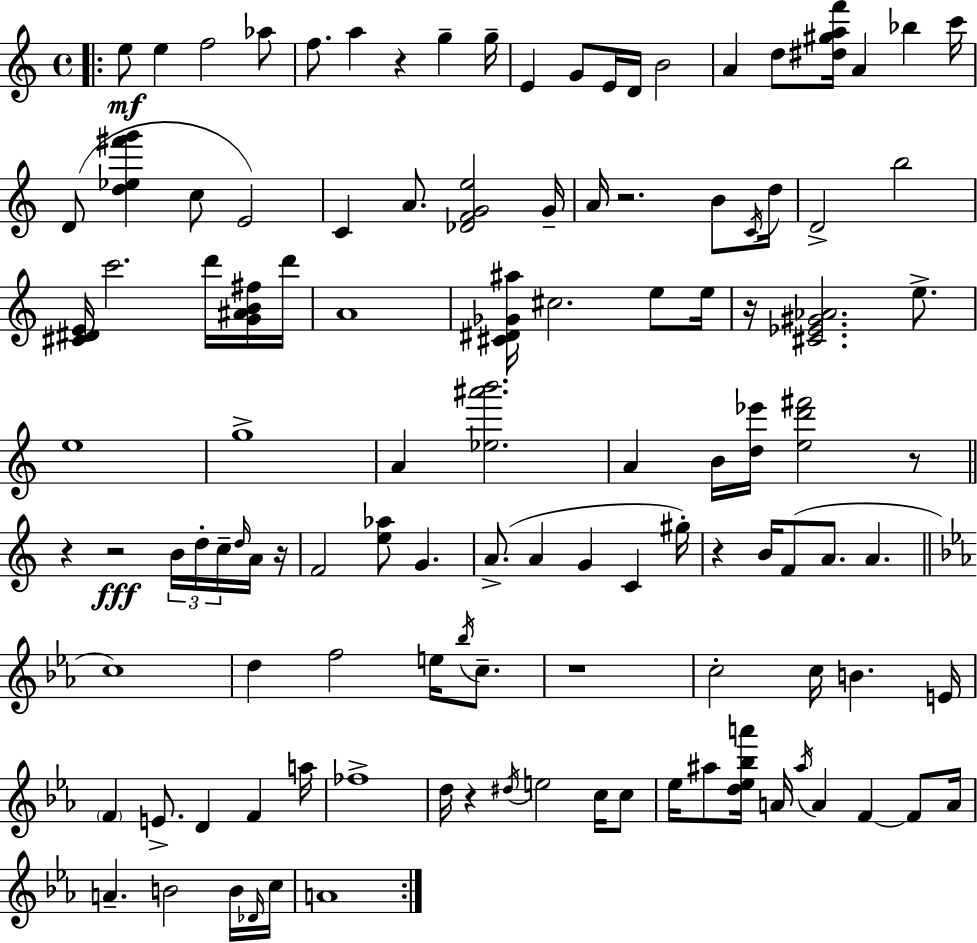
X:1
T:
M:C
L:1/8
K:C
|: !mf!e e2 f4 _a | f3/2 a2 z2 !tenuto!g2 !tenuto!g/2 | E2 G E/2 D/2 B4 | A2 d [^d^gaf']/2 A2 _b2 c'/2 |
(D [d_e^f'g']2 c =E4) | C2 A3/2 [_DFGe]4 !tenuto!G/2 | A/2 z6 B {/C/2} d/2 | !accent!D4 b4 |
[^C^DE]/2 =c'6 =d'/2 [G^AB^f]/2 =d'/2 | A8 | [^C^D_G^a]/2 ^c6 e e/2 | z/2 [^C_E^G_A]6 !accent!=e3/2 |
e8 | !accent!g8 | A2 [_e^a'b']6 | A2 B/2 [d_e']/2 [=ed'^f']4 z ||
K:C
z2 !fff!z4 (3B/2 .d/2 !tenuto!c/2 {d/2} A/2 z/2 | F4 [e_a] G3 | (!accent!A3/2 A2 G2 C2 .^g/2) | z2 B/2 (F A3/2 A3 ||
K:Eb
c8) | d2 f4 =e/2 {/b/2} !tenuto!c3/2 | z8 | .c4 c/2 =B3 =E/2 |
F2 !accent!=E3/2 D2 F2 =a/2 | !accent!_f8 | d/2 z2 {/^d/2} =e4 c/2 c | e/2 ^a [deb=a']/2 =A/2 {/^a/2} =A2 F2- F =A/2 |
!tenuto!=A3 =B4 =B/2 {_D/2} c/2 | =A8 :|